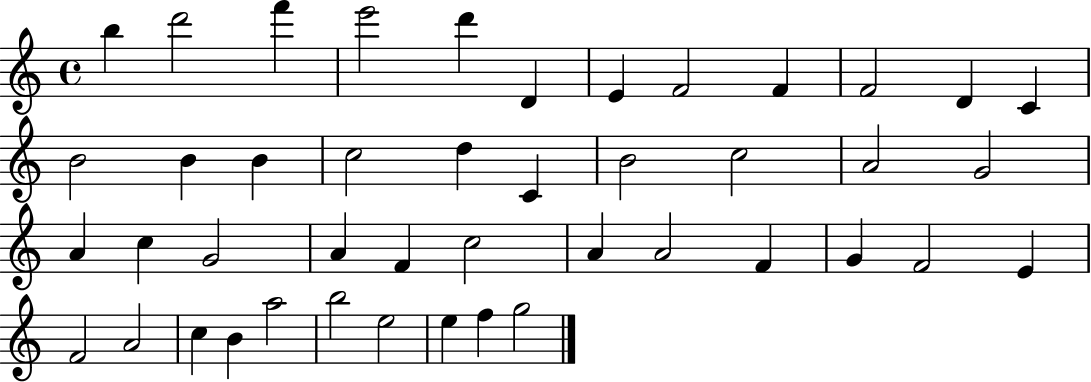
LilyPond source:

{
  \clef treble
  \time 4/4
  \defaultTimeSignature
  \key c \major
  b''4 d'''2 f'''4 | e'''2 d'''4 d'4 | e'4 f'2 f'4 | f'2 d'4 c'4 | \break b'2 b'4 b'4 | c''2 d''4 c'4 | b'2 c''2 | a'2 g'2 | \break a'4 c''4 g'2 | a'4 f'4 c''2 | a'4 a'2 f'4 | g'4 f'2 e'4 | \break f'2 a'2 | c''4 b'4 a''2 | b''2 e''2 | e''4 f''4 g''2 | \break \bar "|."
}